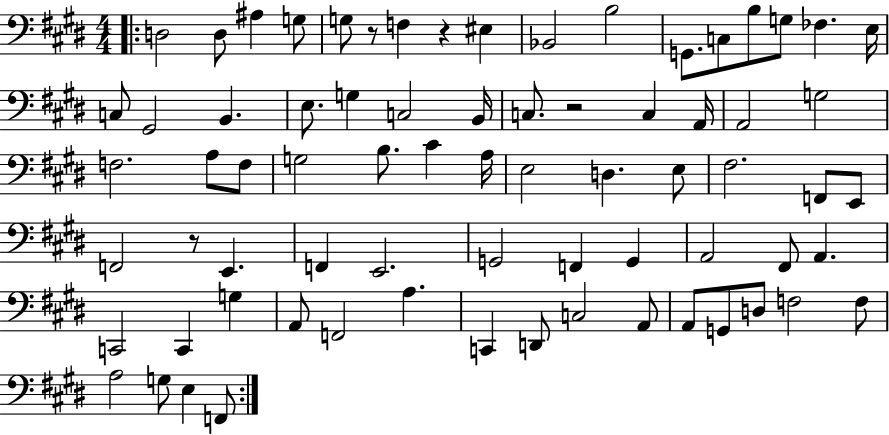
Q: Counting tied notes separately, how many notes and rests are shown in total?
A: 73